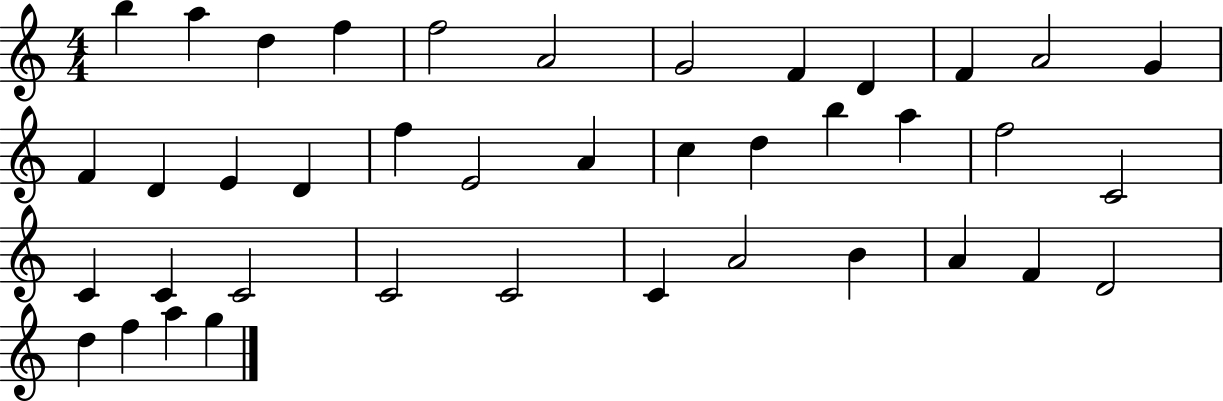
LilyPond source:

{
  \clef treble
  \numericTimeSignature
  \time 4/4
  \key c \major
  b''4 a''4 d''4 f''4 | f''2 a'2 | g'2 f'4 d'4 | f'4 a'2 g'4 | \break f'4 d'4 e'4 d'4 | f''4 e'2 a'4 | c''4 d''4 b''4 a''4 | f''2 c'2 | \break c'4 c'4 c'2 | c'2 c'2 | c'4 a'2 b'4 | a'4 f'4 d'2 | \break d''4 f''4 a''4 g''4 | \bar "|."
}